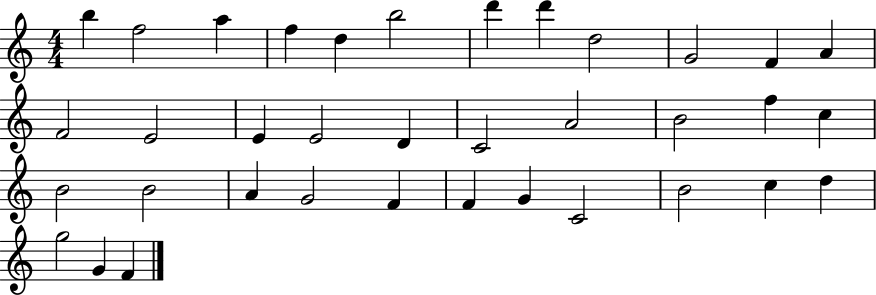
X:1
T:
M:4/4
L:1/8
K:C
b2 f4 a2 | f2 d2 b4 | d'2 d'2 d4 | G4 F2 A2 |
F4 E4 | E2 E4 D2 | C4 A4 | B4 f2 c2 |
B4 B4 | A2 G4 F2 | F2 G2 C4 | B4 c2 d2 |
g4 G2 F2 |]